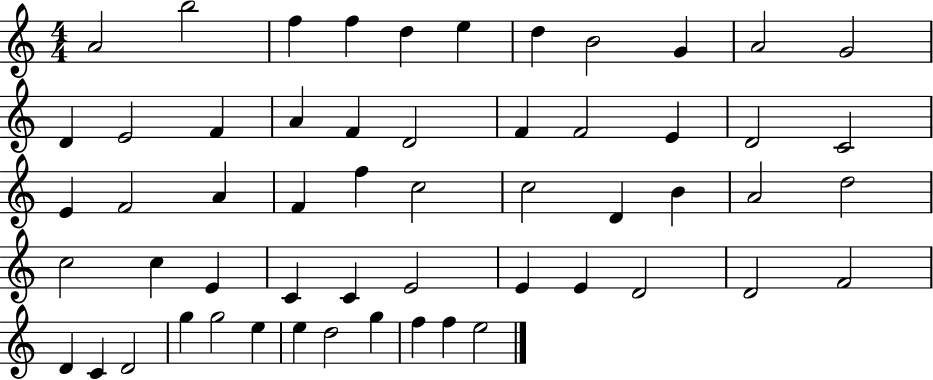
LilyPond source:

{
  \clef treble
  \numericTimeSignature
  \time 4/4
  \key c \major
  a'2 b''2 | f''4 f''4 d''4 e''4 | d''4 b'2 g'4 | a'2 g'2 | \break d'4 e'2 f'4 | a'4 f'4 d'2 | f'4 f'2 e'4 | d'2 c'2 | \break e'4 f'2 a'4 | f'4 f''4 c''2 | c''2 d'4 b'4 | a'2 d''2 | \break c''2 c''4 e'4 | c'4 c'4 e'2 | e'4 e'4 d'2 | d'2 f'2 | \break d'4 c'4 d'2 | g''4 g''2 e''4 | e''4 d''2 g''4 | f''4 f''4 e''2 | \break \bar "|."
}